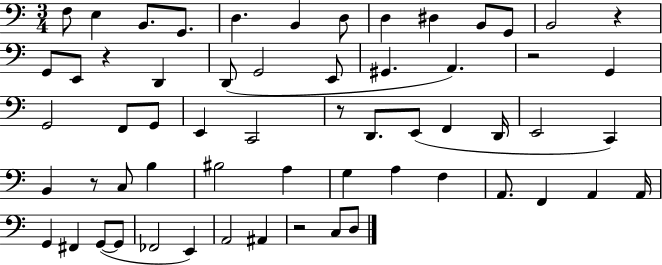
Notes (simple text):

F3/e E3/q B2/e. G2/e. D3/q. B2/q D3/e D3/q D#3/q B2/e G2/e B2/h R/q G2/e E2/e R/q D2/q D2/e G2/h E2/e G#2/q. A2/q. R/h G2/q G2/h F2/e G2/e E2/q C2/h R/e D2/e. E2/e F2/q D2/s E2/h C2/q B2/q R/e C3/e B3/q B#3/h A3/q G3/q A3/q F3/q A2/e. F2/q A2/q A2/s G2/q F#2/q G2/e G2/e Fb2/h E2/q A2/h A#2/q R/h C3/e D3/e